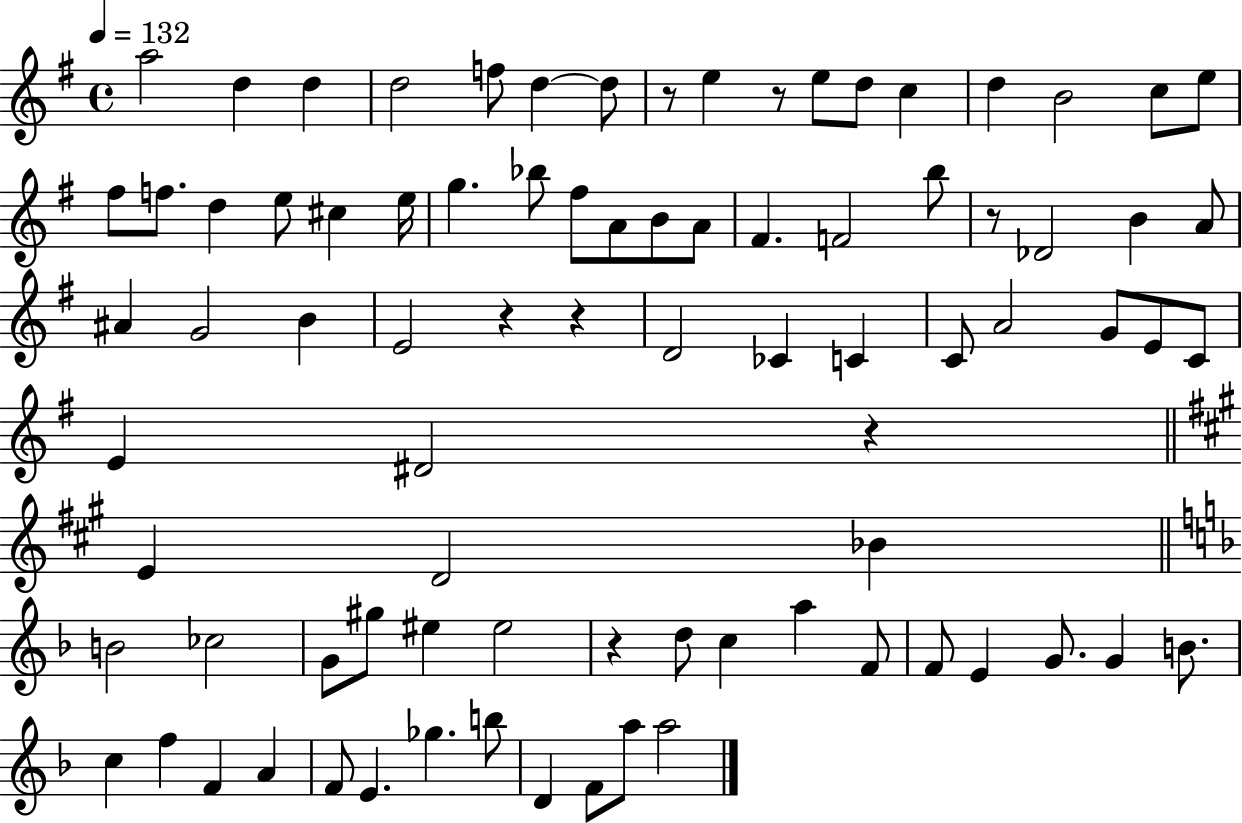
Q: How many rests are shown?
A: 7